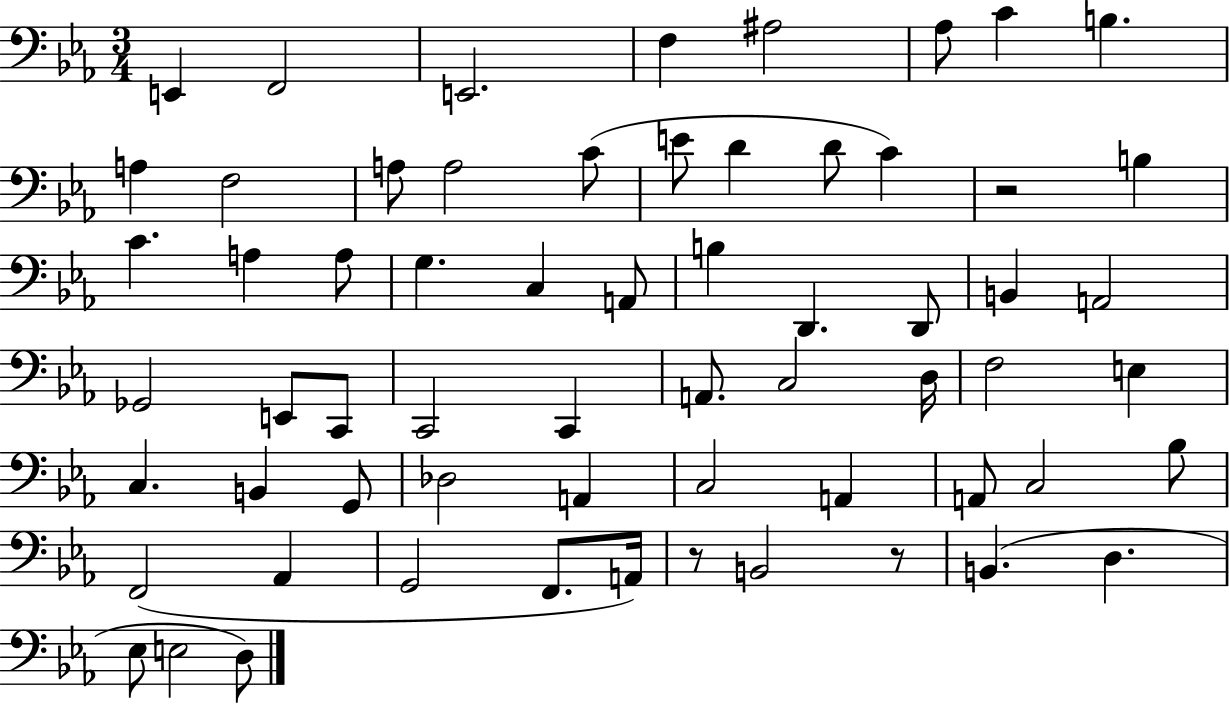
{
  \clef bass
  \numericTimeSignature
  \time 3/4
  \key ees \major
  e,4 f,2 | e,2. | f4 ais2 | aes8 c'4 b4. | \break a4 f2 | a8 a2 c'8( | e'8 d'4 d'8 c'4) | r2 b4 | \break c'4. a4 a8 | g4. c4 a,8 | b4 d,4. d,8 | b,4 a,2 | \break ges,2 e,8 c,8 | c,2 c,4 | a,8. c2 d16 | f2 e4 | \break c4. b,4 g,8 | des2 a,4 | c2 a,4 | a,8 c2 bes8 | \break f,2( aes,4 | g,2 f,8. a,16) | r8 b,2 r8 | b,4.( d4. | \break ees8 e2 d8) | \bar "|."
}